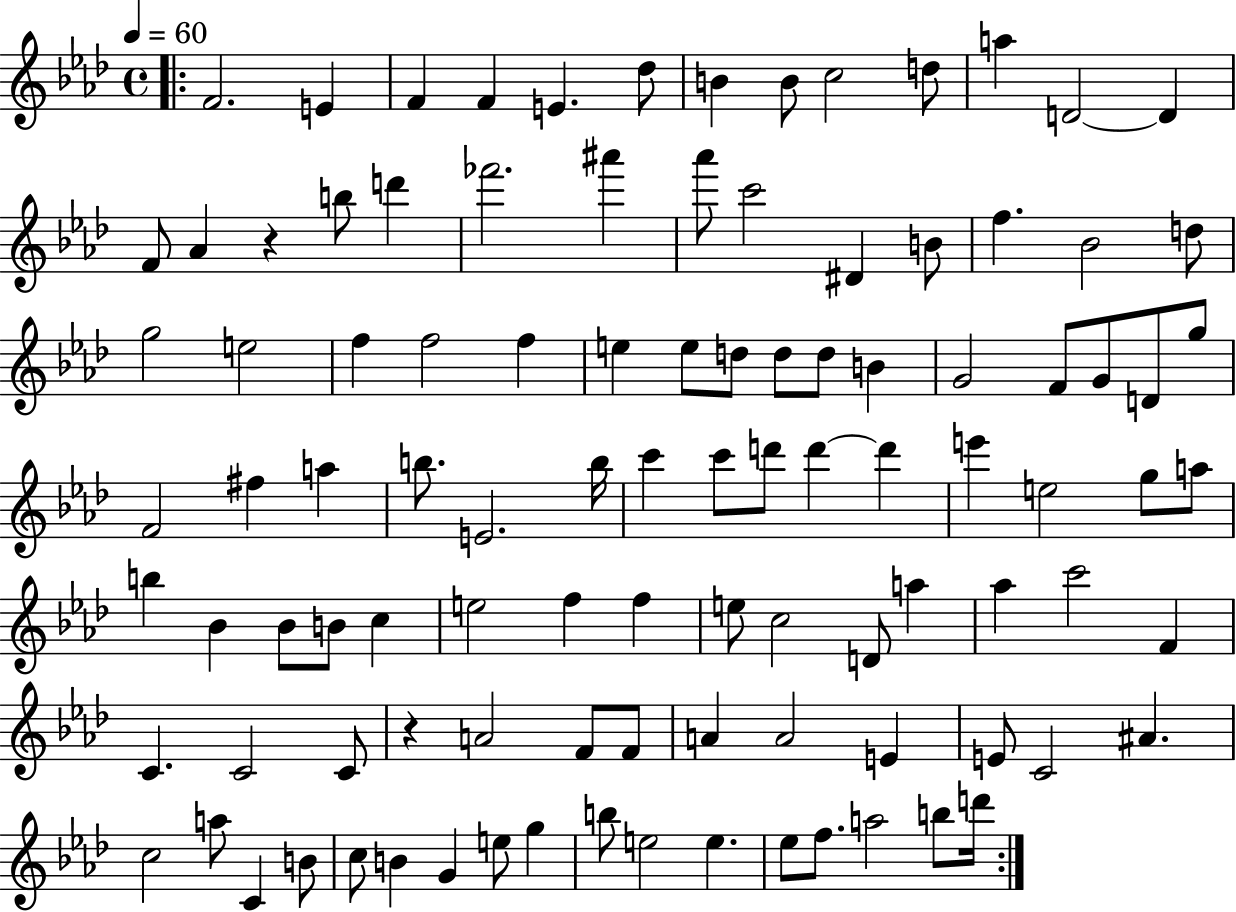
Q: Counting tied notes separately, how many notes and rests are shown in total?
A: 103